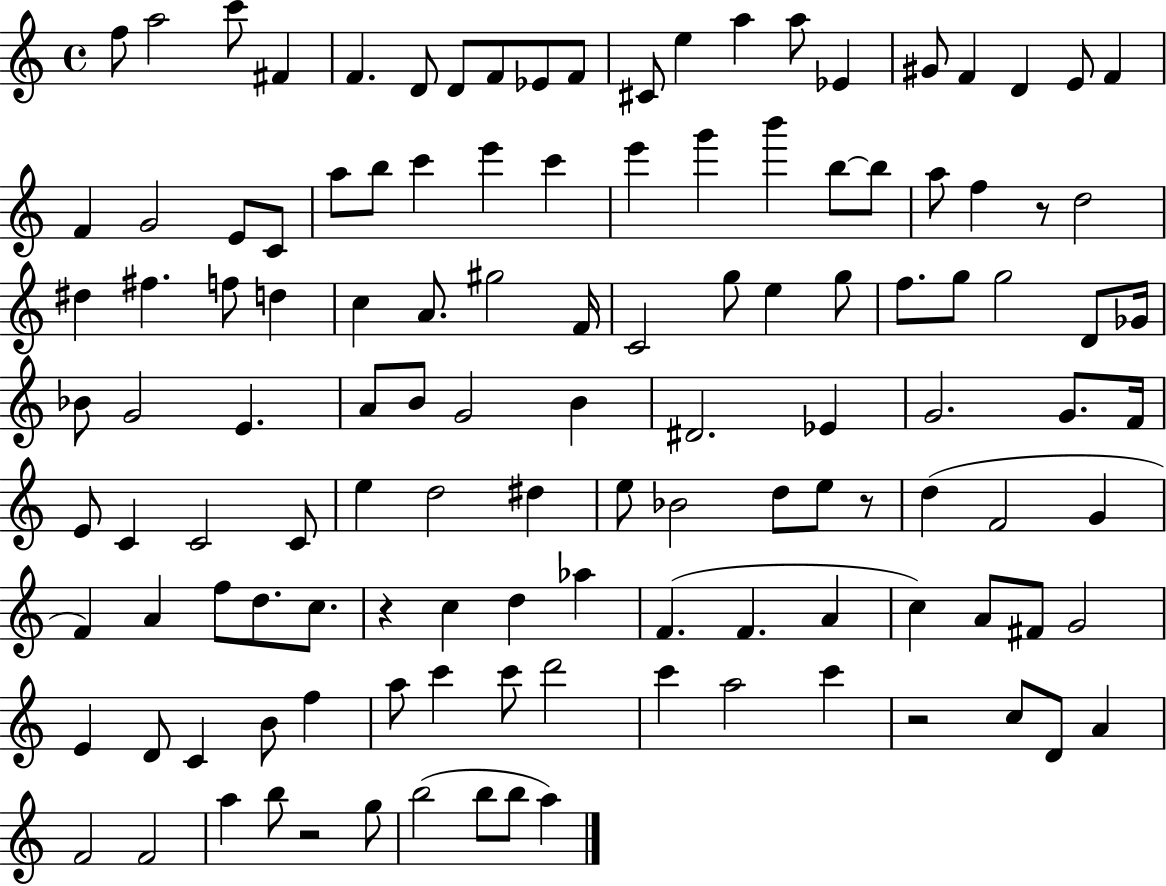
{
  \clef treble
  \time 4/4
  \defaultTimeSignature
  \key c \major
  f''8 a''2 c'''8 fis'4 | f'4. d'8 d'8 f'8 ees'8 f'8 | cis'8 e''4 a''4 a''8 ees'4 | gis'8 f'4 d'4 e'8 f'4 | \break f'4 g'2 e'8 c'8 | a''8 b''8 c'''4 e'''4 c'''4 | e'''4 g'''4 b'''4 b''8~ b''8 | a''8 f''4 r8 d''2 | \break dis''4 fis''4. f''8 d''4 | c''4 a'8. gis''2 f'16 | c'2 g''8 e''4 g''8 | f''8. g''8 g''2 d'8 ges'16 | \break bes'8 g'2 e'4. | a'8 b'8 g'2 b'4 | dis'2. ees'4 | g'2. g'8. f'16 | \break e'8 c'4 c'2 c'8 | e''4 d''2 dis''4 | e''8 bes'2 d''8 e''8 r8 | d''4( f'2 g'4 | \break f'4) a'4 f''8 d''8. c''8. | r4 c''4 d''4 aes''4 | f'4.( f'4. a'4 | c''4) a'8 fis'8 g'2 | \break e'4 d'8 c'4 b'8 f''4 | a''8 c'''4 c'''8 d'''2 | c'''4 a''2 c'''4 | r2 c''8 d'8 a'4 | \break f'2 f'2 | a''4 b''8 r2 g''8 | b''2( b''8 b''8 a''4) | \bar "|."
}